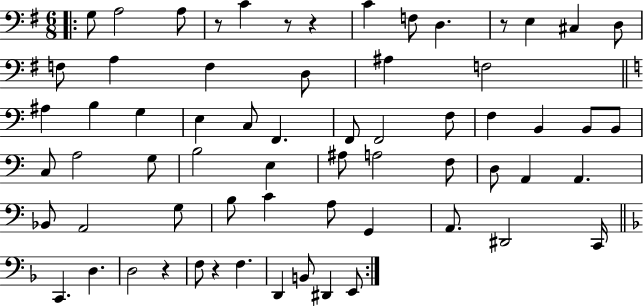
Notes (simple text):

G3/e A3/h A3/e R/e C4/q R/e R/q C4/q F3/e D3/q. R/e E3/q C#3/q D3/e F3/e A3/q F3/q D3/e A#3/q F3/h A#3/q B3/q G3/q E3/q C3/e F2/q. F2/e F2/h F3/e F3/q B2/q B2/e B2/e C3/e A3/h G3/e B3/h E3/q A#3/e A3/h F3/e D3/e A2/q A2/q. Bb2/e A2/h G3/e B3/e C4/q A3/e G2/q A2/e. D#2/h C2/s C2/q. D3/q. D3/h R/q F3/e R/q F3/q. D2/q B2/e D#2/q E2/e